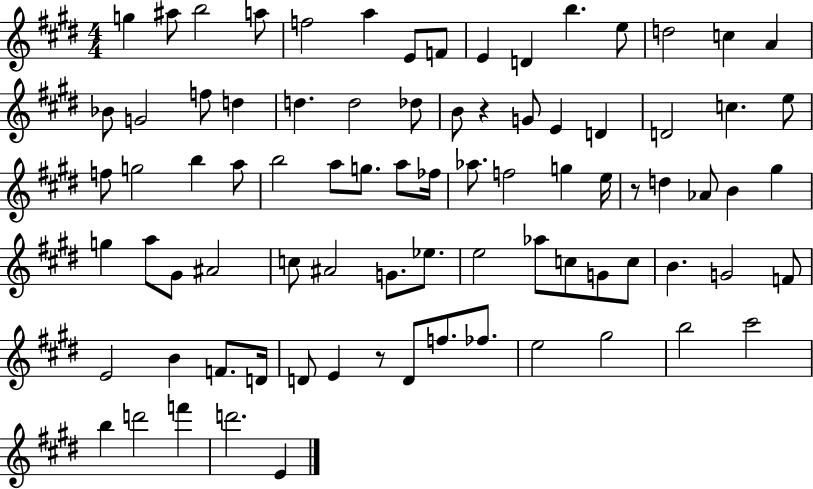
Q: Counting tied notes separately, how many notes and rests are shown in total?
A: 83